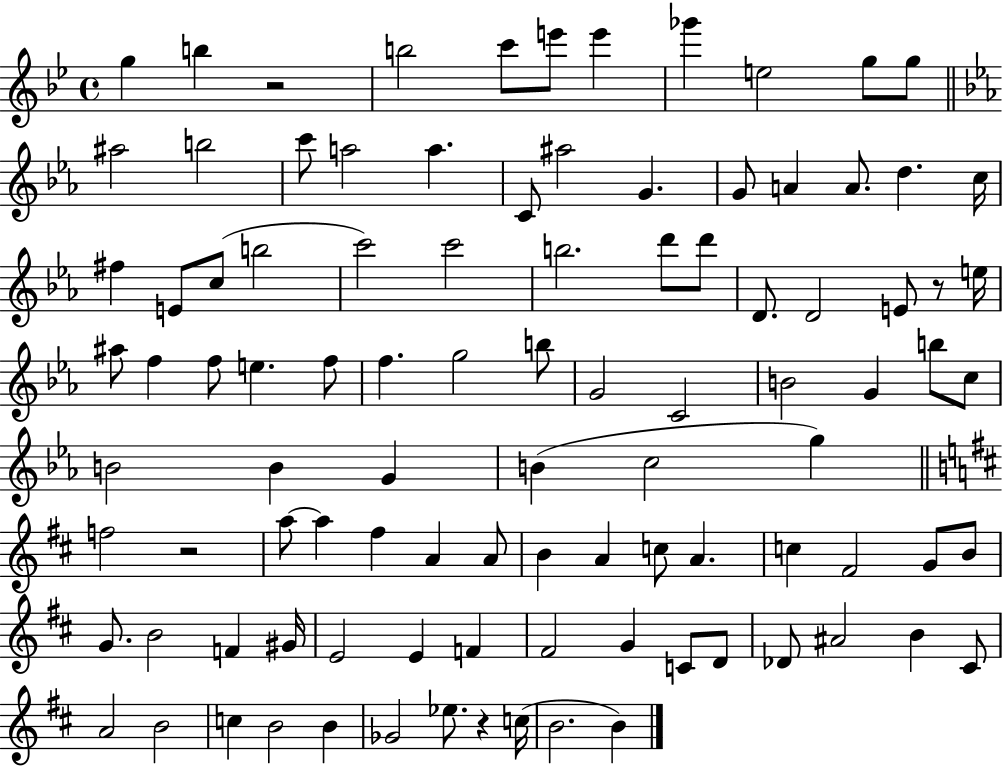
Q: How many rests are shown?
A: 4